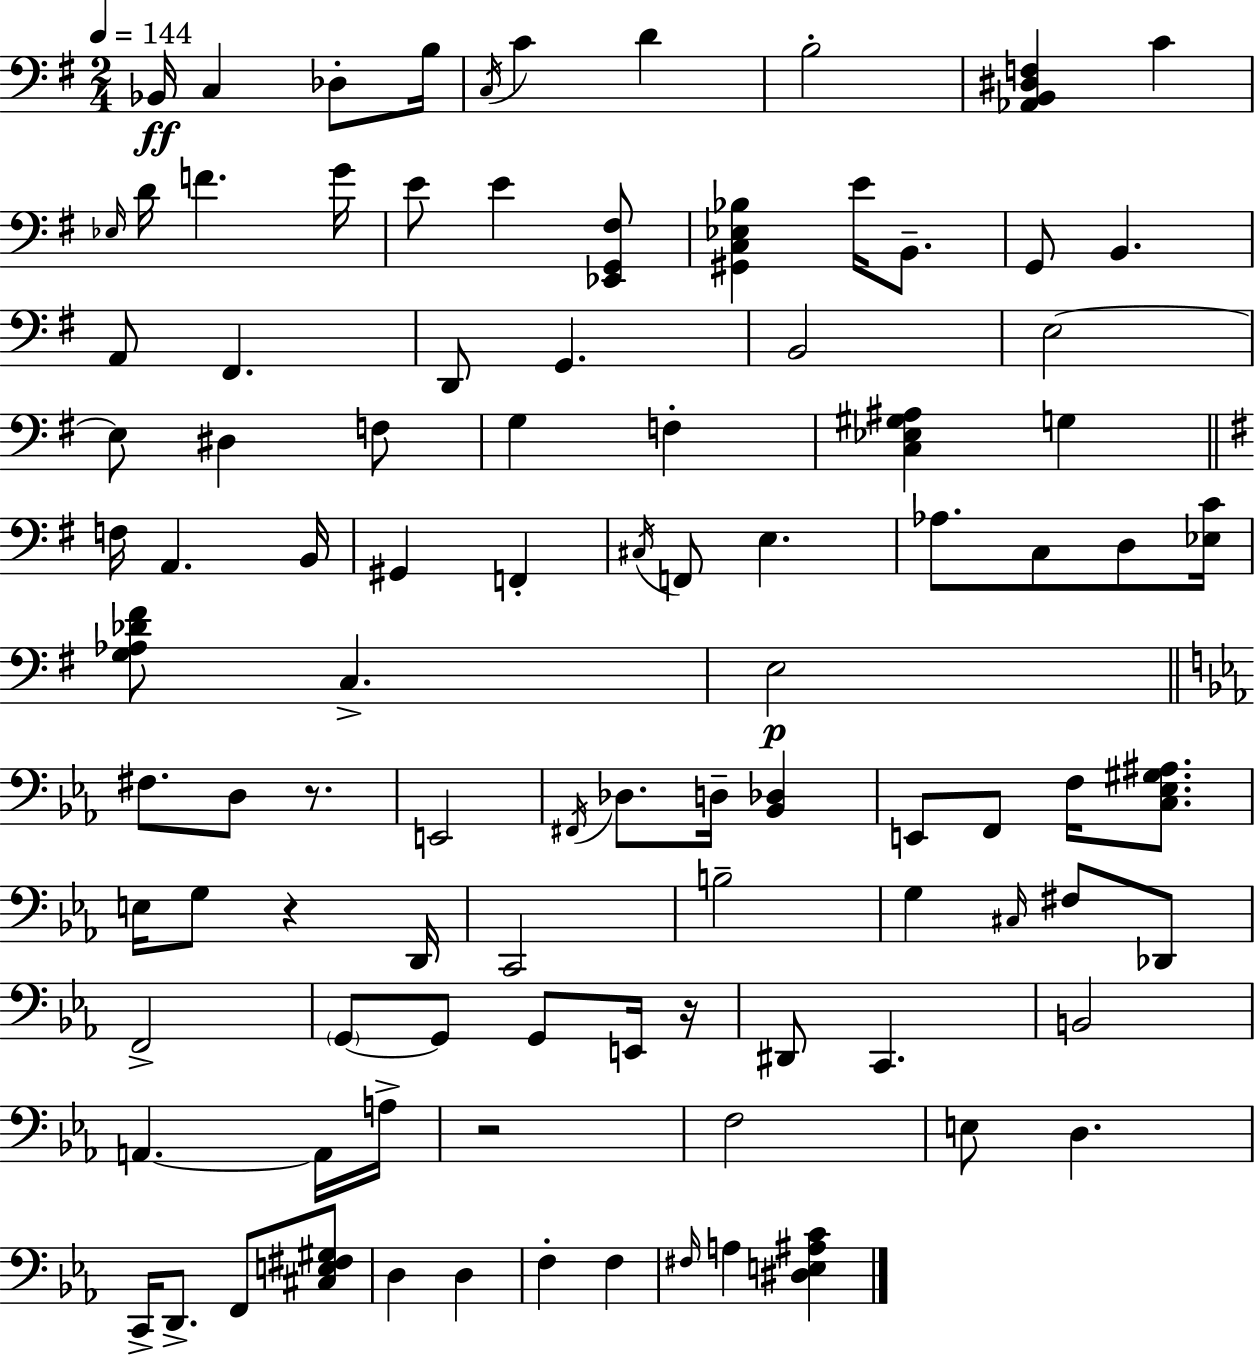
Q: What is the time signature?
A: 2/4